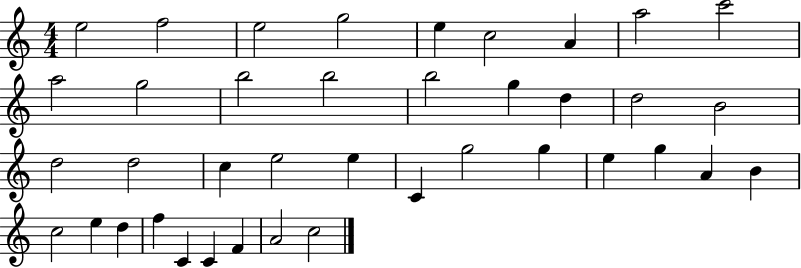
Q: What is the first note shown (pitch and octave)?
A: E5